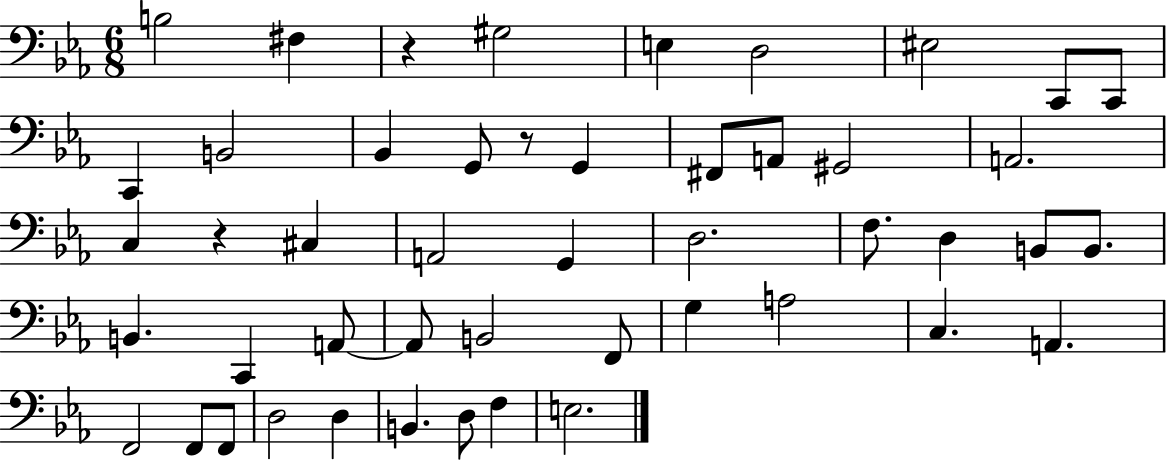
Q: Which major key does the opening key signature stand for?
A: Eb major